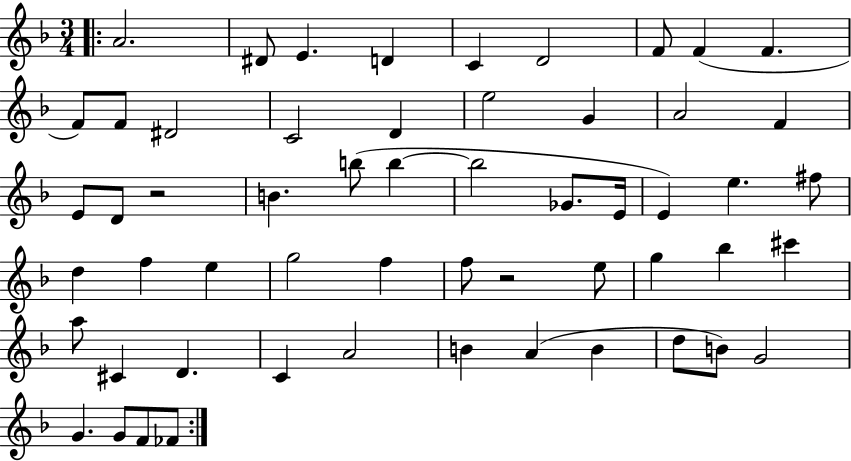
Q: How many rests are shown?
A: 2